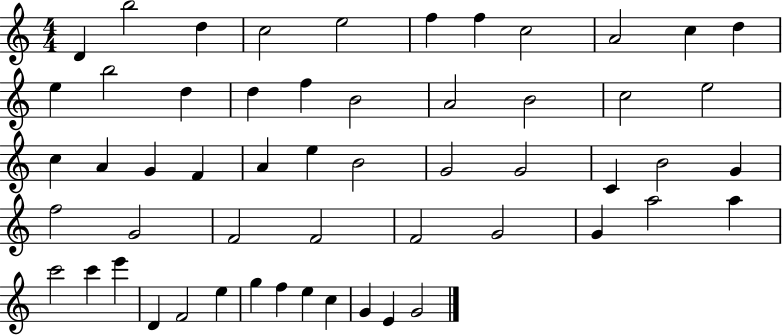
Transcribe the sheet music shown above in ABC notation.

X:1
T:
M:4/4
L:1/8
K:C
D2 b4 d2 | c4 e4 | f2 f2 c4 | A4 c2 d2 |
e2 b4 d2 | d2 f2 B4 | A4 B4 | c4 e4 |
c2 A2 G2 F2 | A2 e2 B4 | G4 G4 | C2 B4 G2 |
f4 G4 | F4 F4 | F4 G4 | G2 a4 a2 |
c'4 c'2 e'2 | D2 F4 e2 | g2 f2 e2 c2 | G2 E2 G4 |]